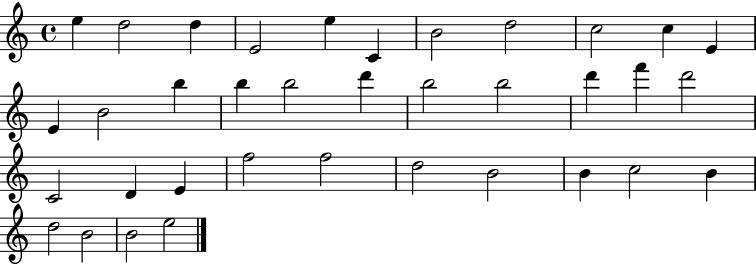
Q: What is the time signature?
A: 4/4